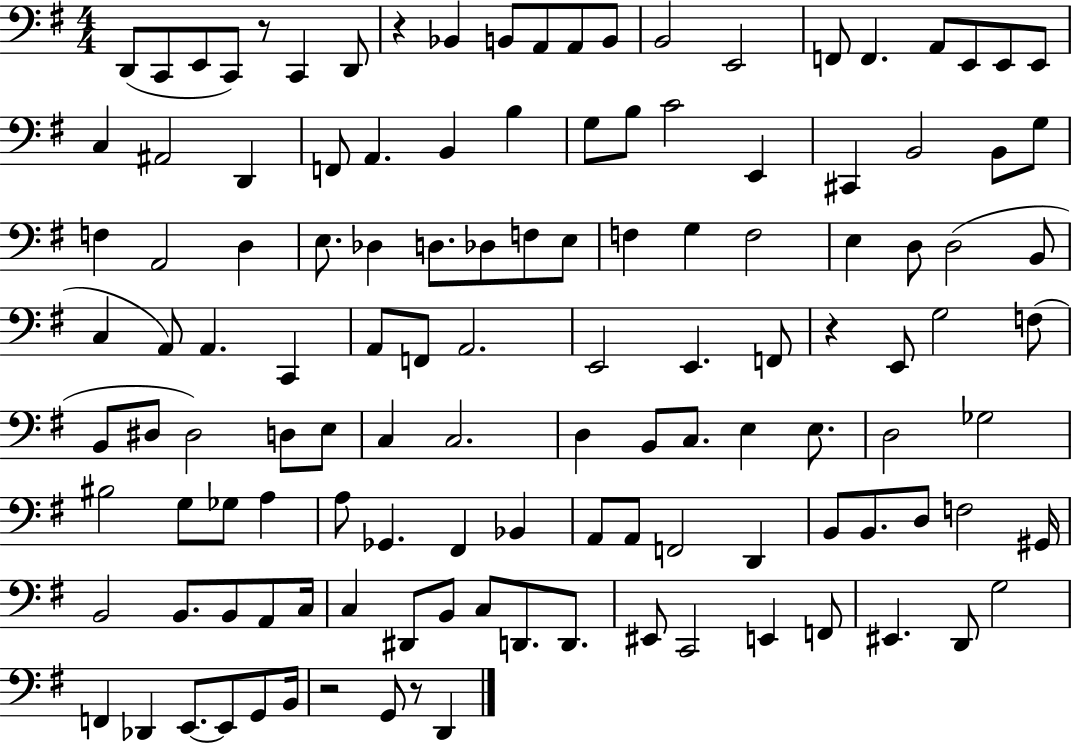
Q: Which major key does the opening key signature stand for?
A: G major